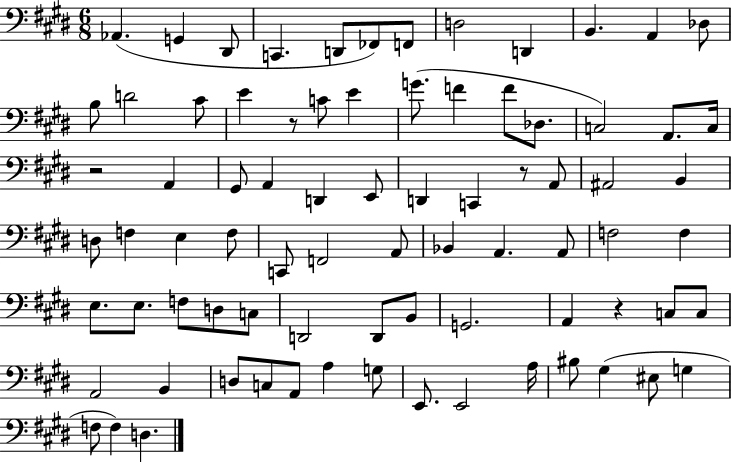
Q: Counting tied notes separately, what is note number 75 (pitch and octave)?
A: F3